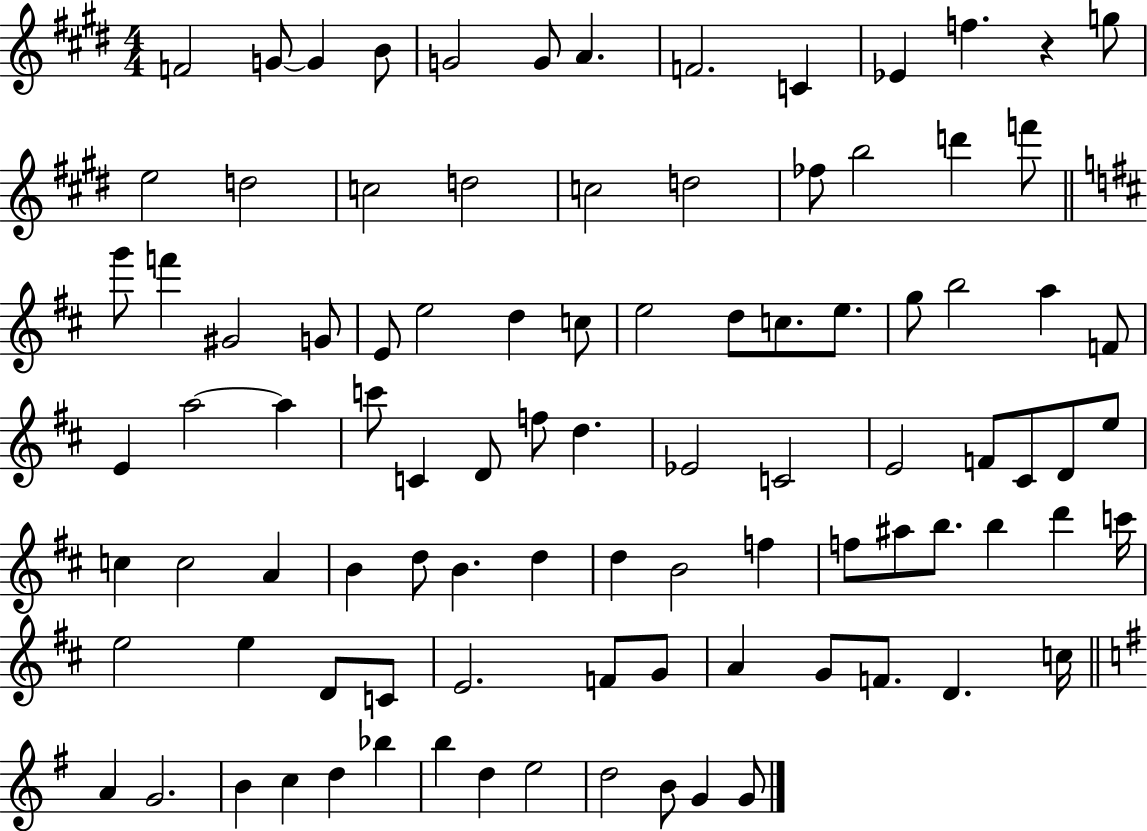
X:1
T:
M:4/4
L:1/8
K:E
=F4 =G- =G2 B | =G4 =G A3 | =F6 =C2 | _E2 =f3 z2 =g |
e4 =d4 | =c4 =d4 | =c4 =d4 | _f b4 =d'2 =f' ||
K:D
g' =f'2 ^G4 =G | E e4 d2 =c | e4 d =c3/2 e3/2 | g b4 a2 =F |
E2 a4- a2 | =c' =C2 D =f d3 | _E4 =C4 | E4 =F C D e |
=c2 =c4 A2 | B2 d B3 d2 | d2 B4 =f2 | =f ^a b3/2 b2 d'2 =c'/2 |
e4 e2 D =C | E6 =F G | A2 G =F3/2 D3 =c/2 ||
K:G
A2 G6 | B2 c2 d2 _b2 | b2 d2 e4 | d4 B G2 G |]